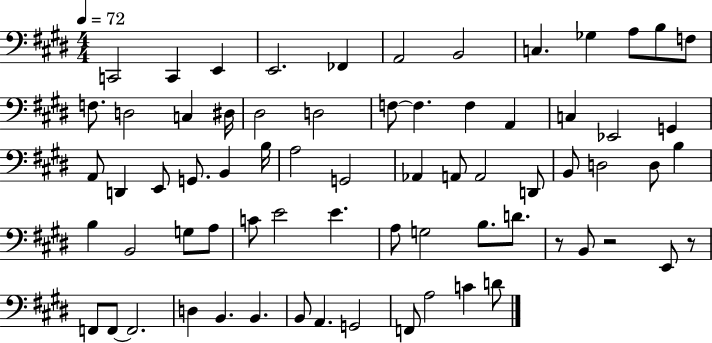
X:1
T:
M:4/4
L:1/8
Q:1/4=72
K:E clef=bass
=C,,4 =C,,2 E,,2 | E,,6 _F,,2 | A,,4 B,,4 | =C,3 _G,2 A, B, =F, |
=F,3/2 =D,4 =C,2 ^D,/2 | D,4 =D,4 | =F,- =F,3 =F,2 A,,2 | =C,2 _E,,4 =G,,2 |
A,, =D,,2 E,, =G,,3/2 B,,2 B,/2 | A,4 =G,,4 | _A,,2 =A,, =A,,4 =D,, | B,, =D,4 =D, B,2 |
B,2 B,,4 =G, A, | =C E4 E3 | A, =G,4 B,3/2 =D3/2 | z B,, z4 E,, z |
=F,, =F,,- =F,,6 | =D,2 B,,3 B,,3 | B,, A,,3 =G,,4 | =F,, A,4 =C2 =D |]